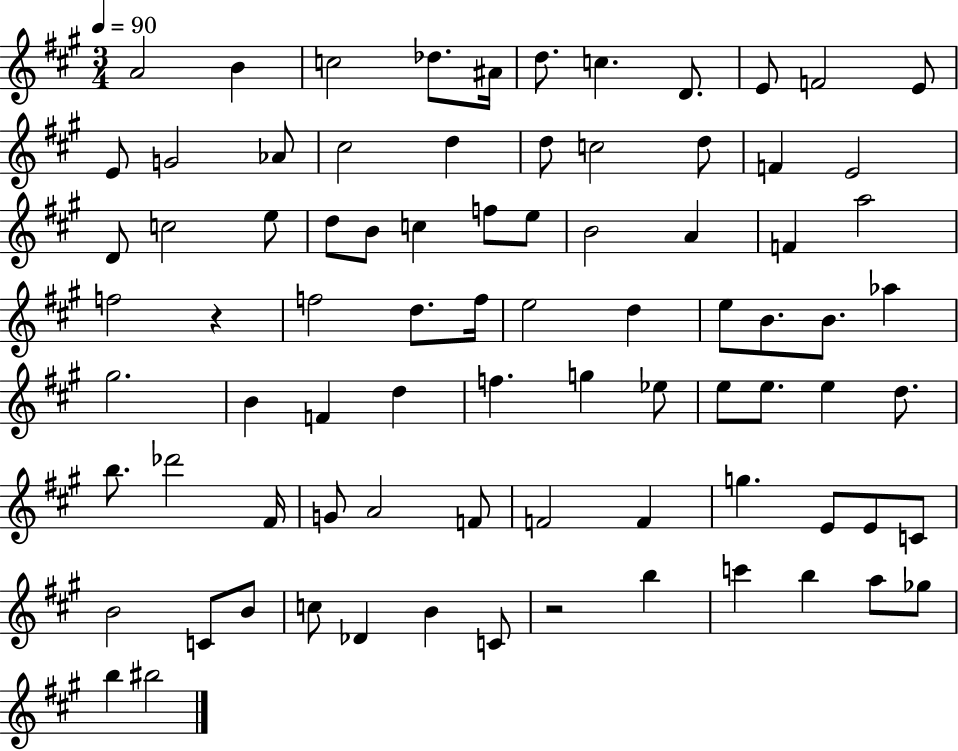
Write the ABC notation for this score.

X:1
T:
M:3/4
L:1/8
Q:1/4=90
K:A
A4 B2 | =c4 _d3/2 ^A/2 | d3/2 =c3 D3/2 | E =F4 E |
E =G4 _A | c4 d2 | d =c4 d | =F2 E4 |
D =c4 e | d B =c2 =f e | B4 A2 | =F2 a4 |
=f4 z2 | =f4 d3/2 =f/2 | e4 d2 | e B3/2 B3/2 _a2 |
g6 | B2 =F2 d2 | =f3 =g2 _e | e e3/2 e2 d3/2 |
b3/2 _d'4 F/2 | =G A4 =F | =F4 =F2 | =g3 E E =C |
B4 =C B | =c _D2 B2 =C | z4 b2 | =c'2 b2 a _g |
b2 ^b4 |]